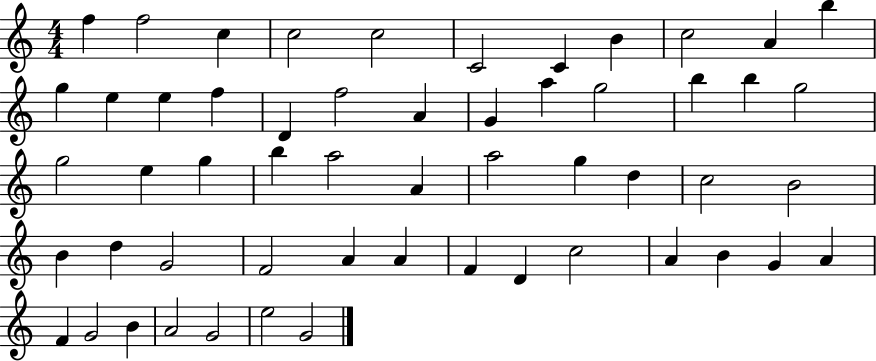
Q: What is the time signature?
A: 4/4